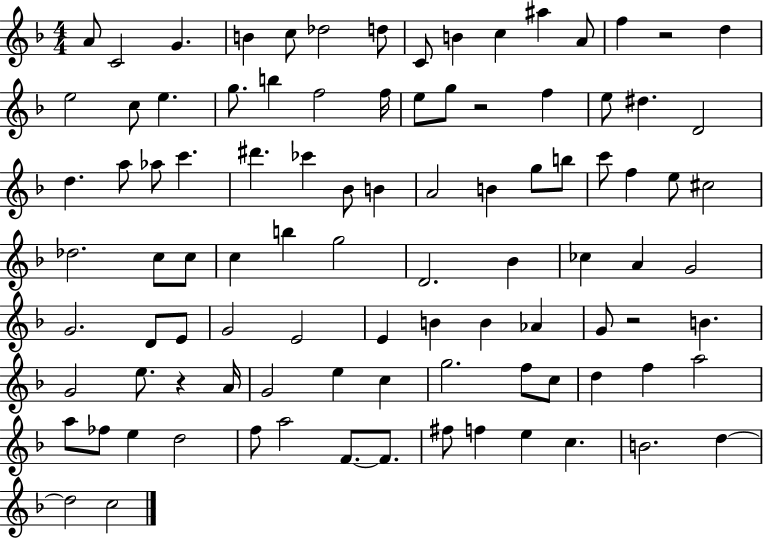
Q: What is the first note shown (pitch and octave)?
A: A4